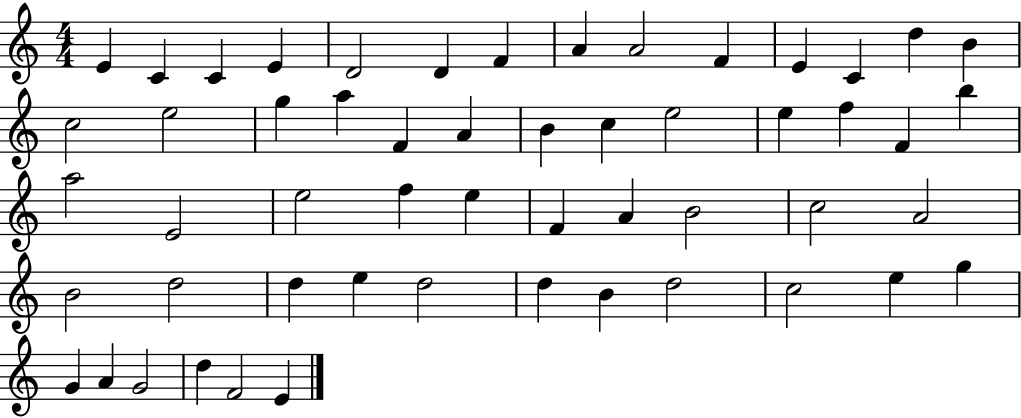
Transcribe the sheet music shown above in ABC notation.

X:1
T:
M:4/4
L:1/8
K:C
E2 C2 C2 E2 | D4 D2 F2 | A2 A4 F2 | E2 C2 d2 B2 |
c4 e4 | g2 a2 F2 A2 | B2 c2 e4 | e2 f2 F2 b2 |
a4 E4 | e4 f2 e2 | F2 A2 B4 | c4 A4 |
B4 d4 | d2 e2 d4 | d2 B2 d4 | c4 e2 g2 |
G2 A2 G4 | d2 F4 E2 |]